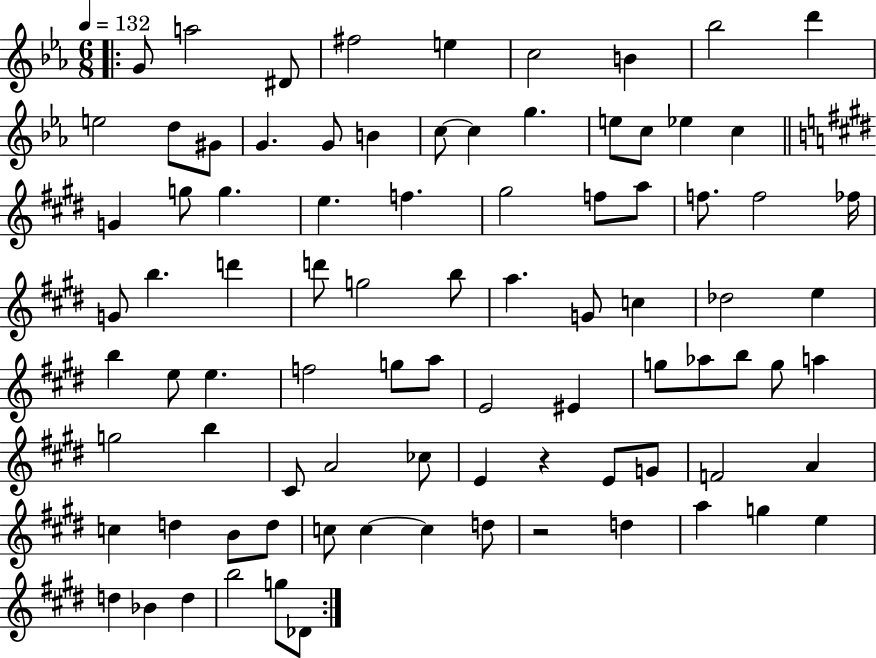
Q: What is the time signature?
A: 6/8